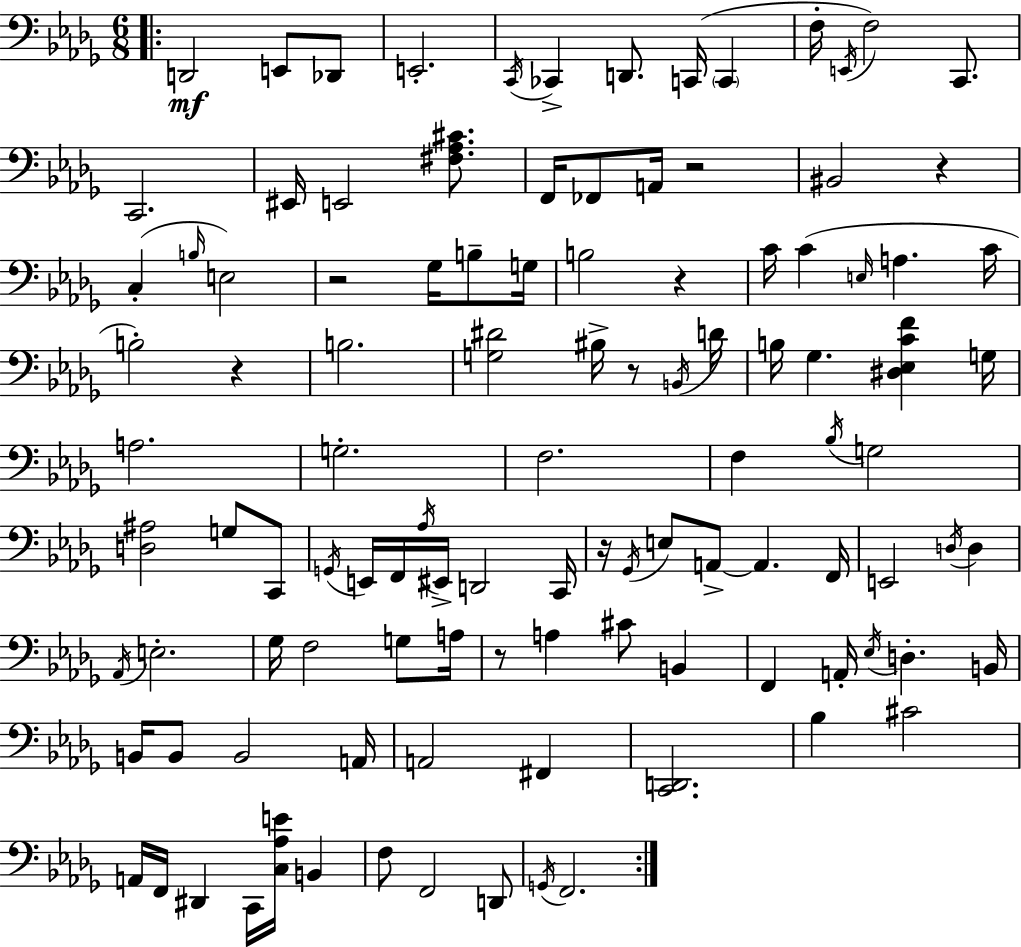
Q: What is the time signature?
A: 6/8